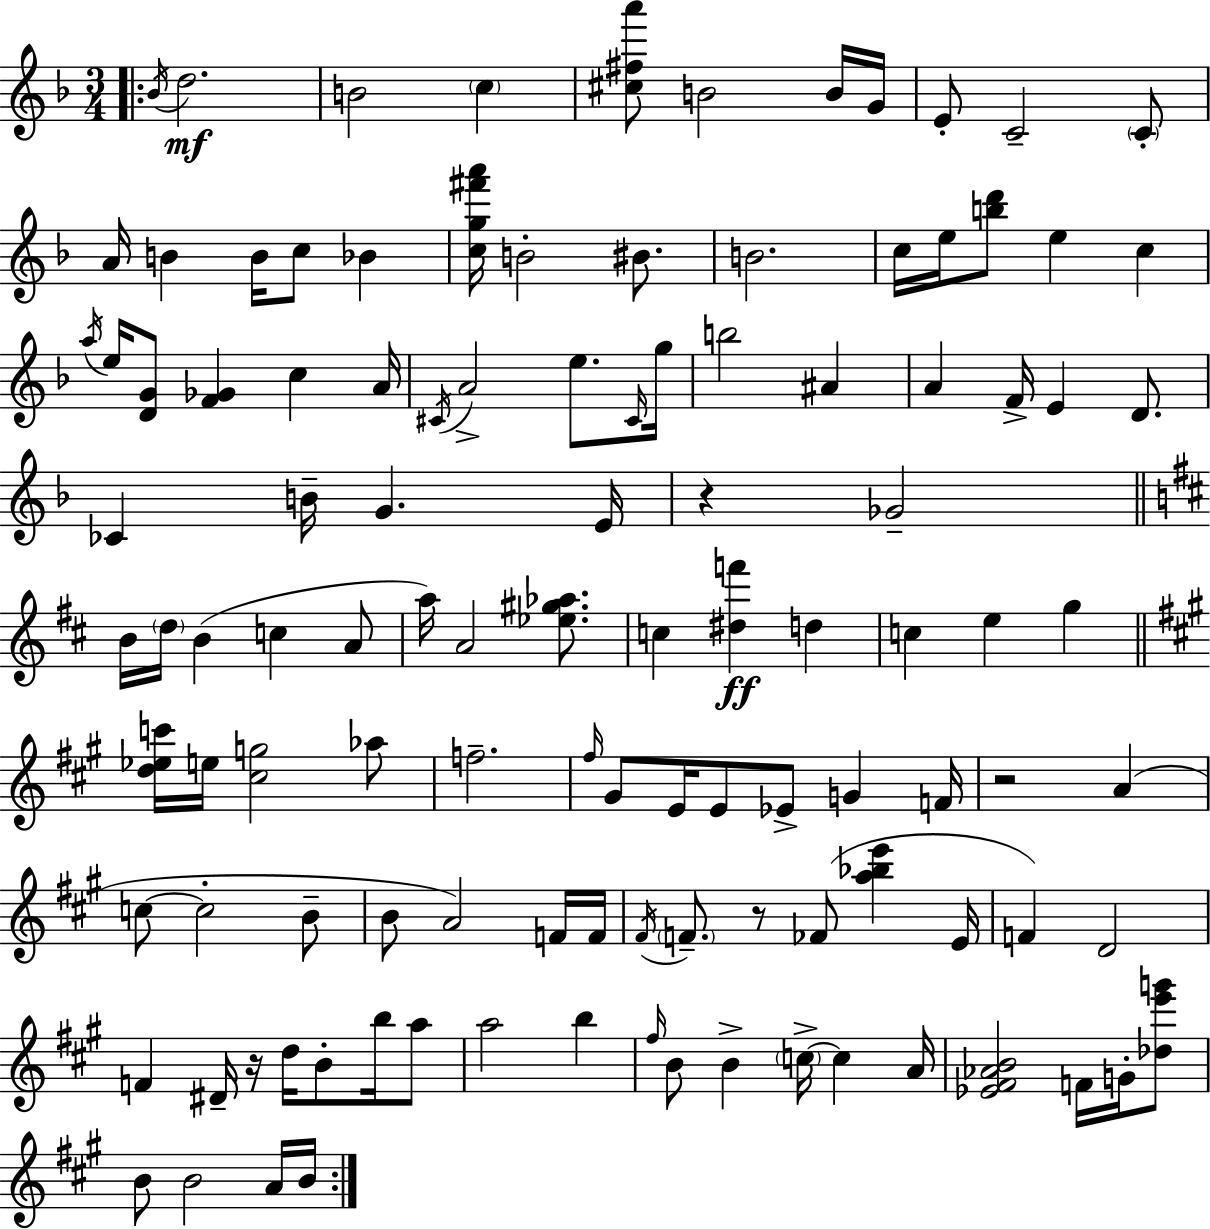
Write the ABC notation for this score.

X:1
T:
M:3/4
L:1/8
K:Dm
|: {/B/2} !mf!d6 | =B4 c2 | [^c^fa'] =B4 =B/2 G/2 | .E !tenuto!C4 .C |
A/2 =B2 =B/2 c _B2 | [cg^f'a']/2 .=B4 ^B3/2 | =B6 | c/2 e/2 [=bd'] e2 c2 |
{/a/2} e/2 [DG] [F_G]2 c2 A/2 | {/^C/2} !accent!A4 e3/2 {^C/2} g/2 | =b4 ^A2 | A2 !accent!F/2 E2 D3/2 |
_C2 !tenuto!=B/2 G3 E/2 | z2 !tenuto!_G4 ||
K:D
B/2 d/2 (B2 =c2 A | a/2) A4 [_e^g_a]3/2 | =c2 !ff![^d=f']2 =d2 | =c2 e2 g2 ||
K:A
[d_e=c']/2 =e/2 [^c=g]4 _a | !tenuto!=f6 | {f/2} G E/2 E !accent!_E =G2 =F/2 | z4 (A2 |
=c- .=c4 !tenuto!B | B A4) =F/2 =F/2 | {/F/2} !tenuto!=F3/2 z (_F [a_be']2 E/2 | =F2) D4 |
=F2 !tenuto!^D/2 z/2 =d/2 .B b/2 a | a4 b2 | {f/2} B !accent!B2 !accent!=c/2- =c2 A/2 | [_EF_AB]4 =F/2 .=G/2 [_d=e'=g'] |
B B4 A/2 B/2 :|